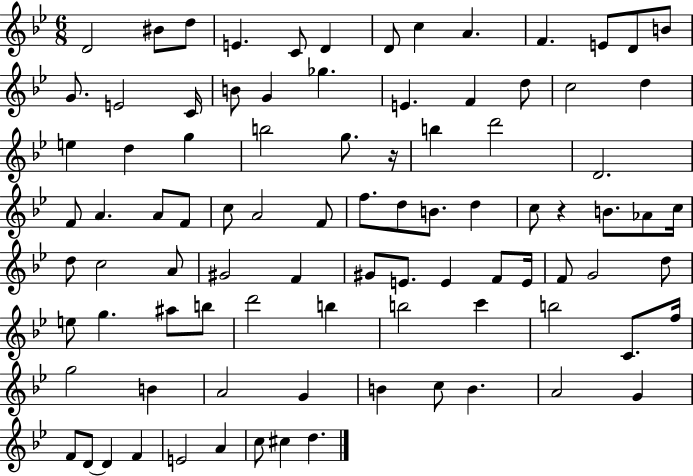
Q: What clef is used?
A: treble